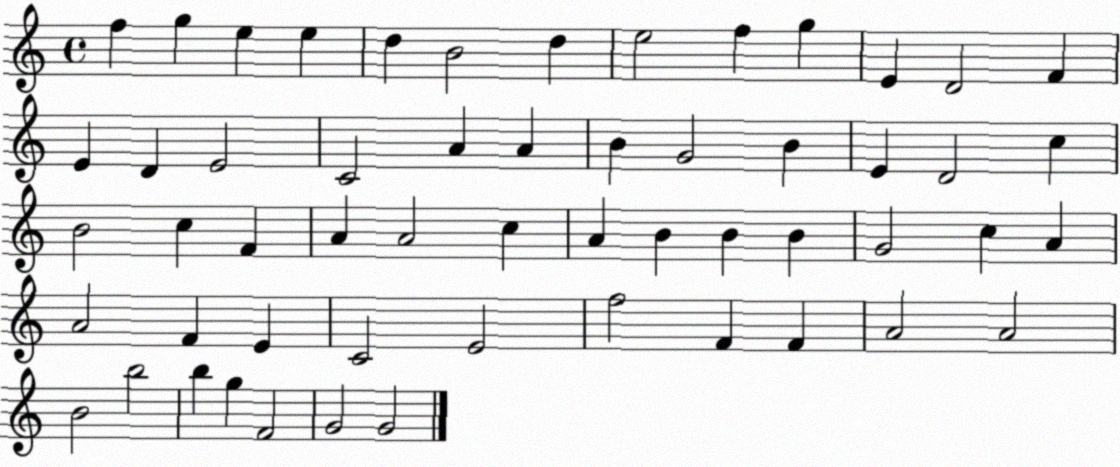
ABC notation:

X:1
T:
M:C
L:1/8
K:C
f2 g2 e2 e2 | d2 B4 d2 | e4 f2 g2 | E2 D4 F2 |
E2 D2 E4 | C4 A2 A2 | B2 G4 B2 | E2 D4 c2 |
B4 c2 F2 | A2 A4 c2 | A2 B2 B2 B2 | G4 c2 A2 |
A4 F2 E2 | C4 E4 | f4 F2 F2 | A4 A4 |
B4 b4 | b2 g2 F4 | G4 G4 |]